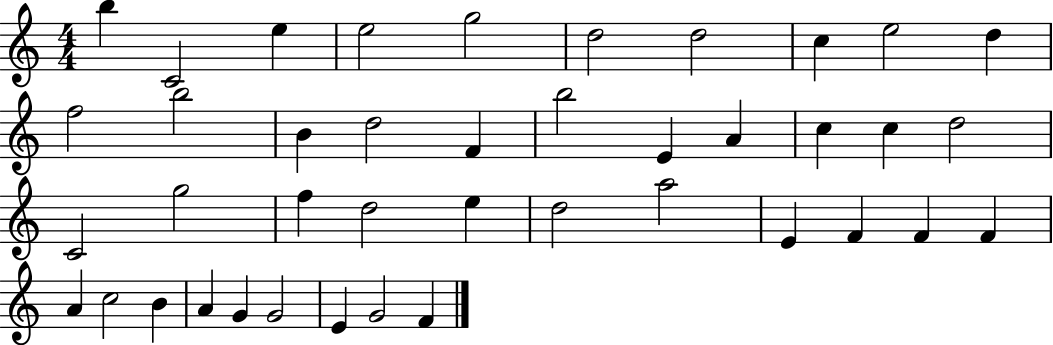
X:1
T:
M:4/4
L:1/8
K:C
b2 C4 e2 | e4 g4 | d4 d4 | c2 e4 d2 |
f4 b4 | B2 d4 F2 | b4 E2 A2 | c2 c2 d4 |
C4 g4 | f2 d4 e2 | d4 a4 | E2 F2 F2 F2 |
A2 c4 B2 | A2 G2 G4 | E2 G4 F2 |]